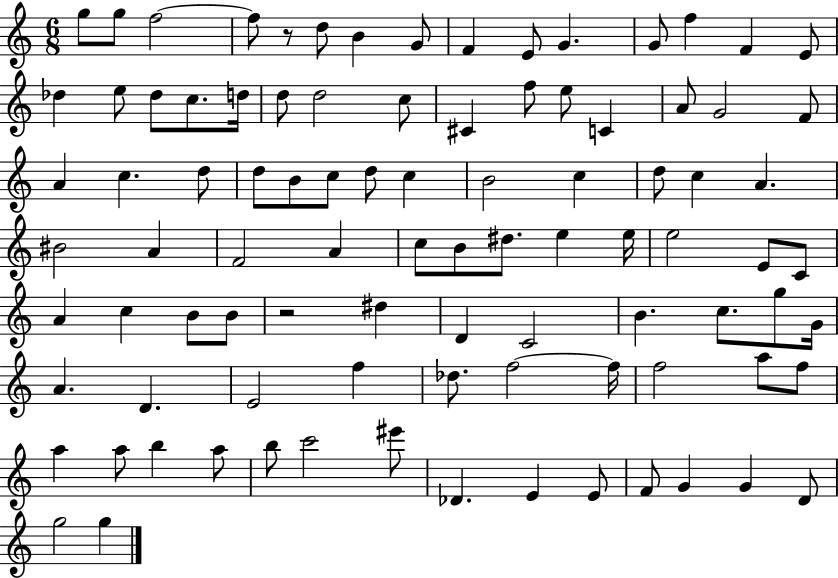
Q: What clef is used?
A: treble